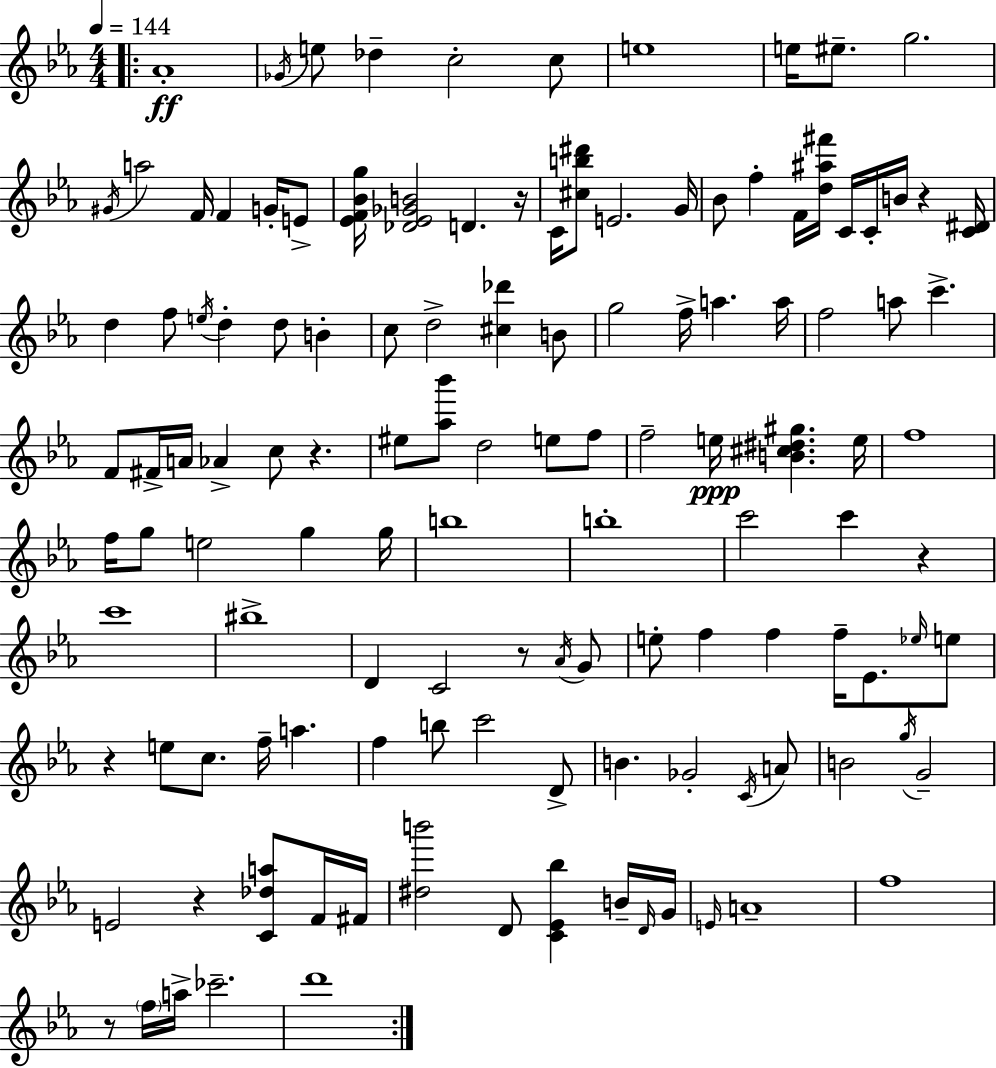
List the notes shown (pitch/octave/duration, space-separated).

Ab4/w {Gb4/s} E5/e Db5/q C5/h C5/e E5/w E5/s E#5/e. G5/h. {G#4/s} A5/h F4/s F4/q G4/s E4/e [Eb4,F4,Bb4,G5]/s [Db4,Eb4,Gb4,B4]/h D4/q. R/s C4/s [C#5,B5,D#6]/e E4/h. G4/s Bb4/e F5/q F4/s [D5,A#5,F#6]/s C4/s C4/s B4/s R/q [C4,D#4]/s D5/q F5/e {E5/s} D5/q D5/e B4/q C5/e D5/h [C#5,Db6]/q B4/e G5/h F5/s A5/q. A5/s F5/h A5/e C6/q. F4/e F#4/s A4/s Ab4/q C5/e R/q. E#5/e [Ab5,Bb6]/e D5/h E5/e F5/e F5/h E5/s [B4,C#5,D#5,G#5]/q. E5/s F5/w F5/s G5/e E5/h G5/q G5/s B5/w B5/w C6/h C6/q R/q C6/w B#5/w D4/q C4/h R/e {Ab4/s} G4/e E5/e F5/q F5/q F5/s Eb4/e. {Eb5/s} E5/e R/q E5/e C5/e. F5/s A5/q. F5/q B5/e C6/h D4/e B4/q. Gb4/h {C4/s} A4/e B4/h {G5/s} G4/h E4/h R/q [C4,Db5,A5]/e F4/s F#4/s [D#5,B6]/h D4/e [C4,Eb4,Bb5]/q B4/s {D4/s} G4/s {E4/s} A4/w F5/w R/e F5/s A5/s Cb6/h. D6/w